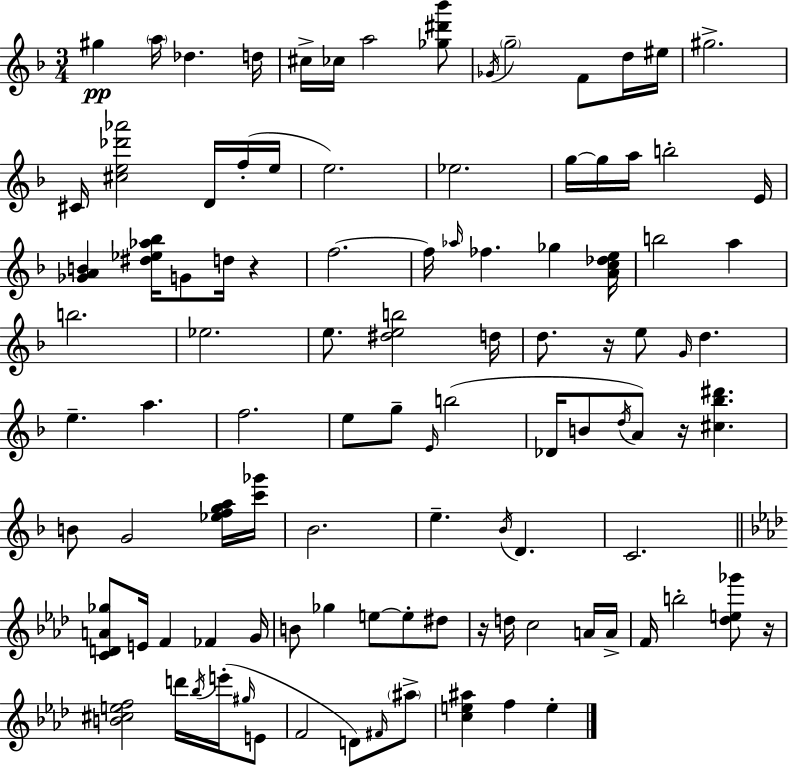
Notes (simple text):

G#5/q A5/s Db5/q. D5/s C#5/s Cb5/s A5/h [Gb5,D#6,Bb6]/e {Gb4/s} G5/h F4/e D5/s E#5/s G#5/h. C#4/s [C#5,E5,Db6,Ab6]/h D4/s F5/s E5/s E5/h. Eb5/h. G5/s G5/s A5/s B5/h E4/s [Gb4,A4,B4]/q [D#5,Eb5,Ab5,Bb5]/s G4/e D5/s R/q F5/h. F5/s {Ab5/s} Fb5/q. Gb5/q [A4,C5,Db5,E5]/s B5/h A5/q B5/h. Eb5/h. E5/e. [D#5,E5,B5]/h D5/s D5/e. R/s E5/e {G4/s} D5/q. E5/q. A5/q. F5/h. E5/e G5/e {E4/s} B5/h Db4/s B4/e {D5/s} A4/e R/s [C#5,Bb5,D#6]/q. B4/e G4/h [Eb5,F5,G5,A5]/s [C6,Gb6]/s Bb4/h. E5/q. {Bb4/s} D4/q. C4/h. [C4,D4,A4,Gb5]/e E4/s F4/q Fb4/q G4/s B4/e Gb5/q E5/e E5/e D#5/e R/s D5/s C5/h A4/s A4/s F4/s B5/h [Db5,E5,Gb6]/e R/s [B4,C#5,E5,F5]/h D6/s {Bb5/s} E6/s {G#5/s} E4/e F4/h D4/e {F#4/s} A#5/e [C5,E5,A#5]/q F5/q E5/q